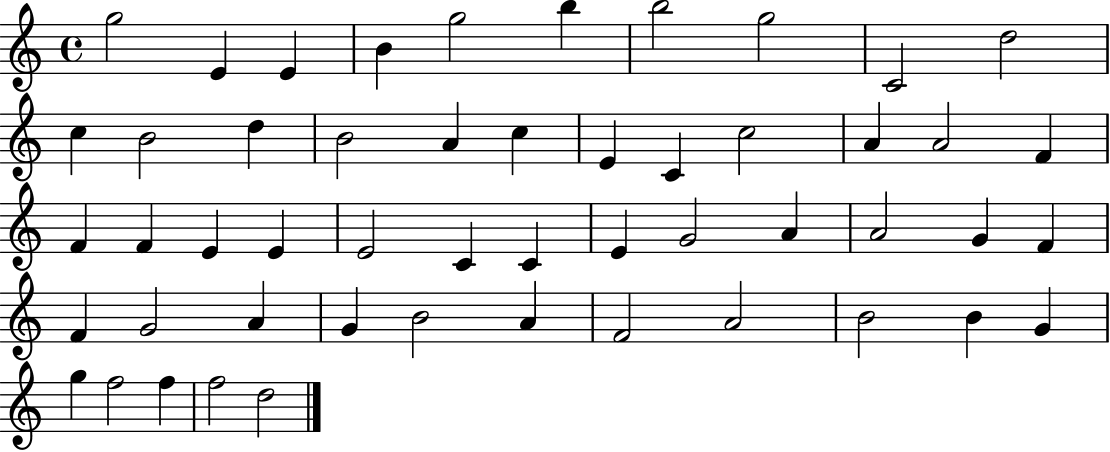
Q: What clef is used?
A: treble